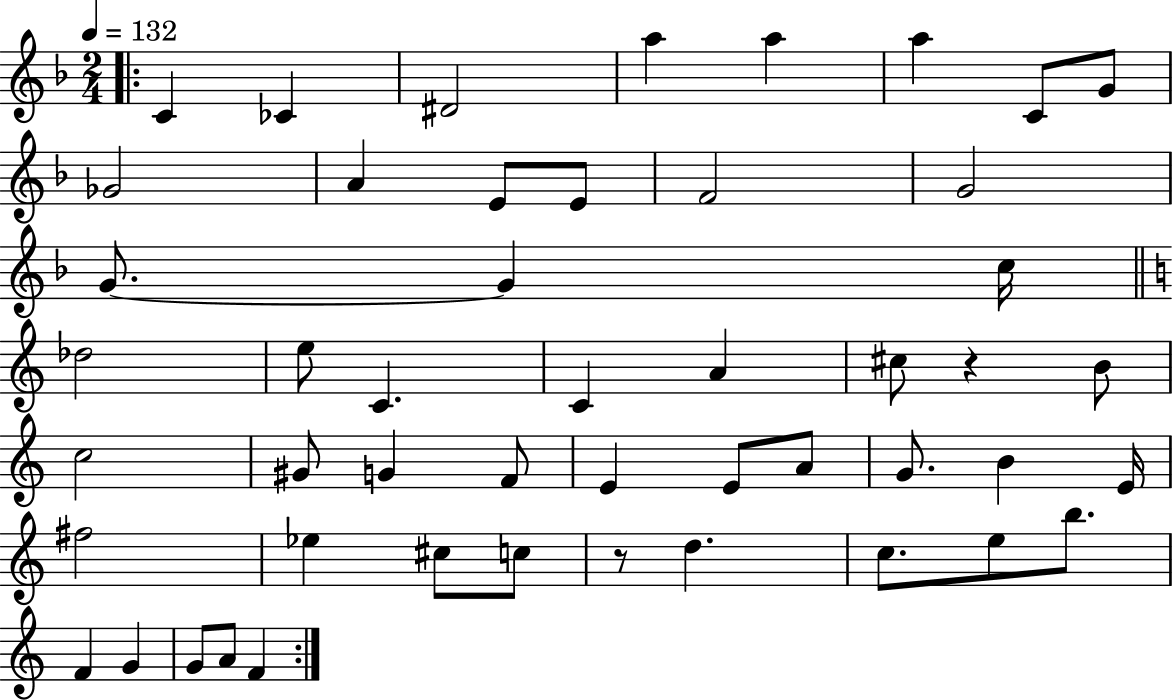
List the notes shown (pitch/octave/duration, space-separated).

C4/q Cb4/q D#4/h A5/q A5/q A5/q C4/e G4/e Gb4/h A4/q E4/e E4/e F4/h G4/h G4/e. G4/q C5/s Db5/h E5/e C4/q. C4/q A4/q C#5/e R/q B4/e C5/h G#4/e G4/q F4/e E4/q E4/e A4/e G4/e. B4/q E4/s F#5/h Eb5/q C#5/e C5/e R/e D5/q. C5/e. E5/e B5/e. F4/q G4/q G4/e A4/e F4/q